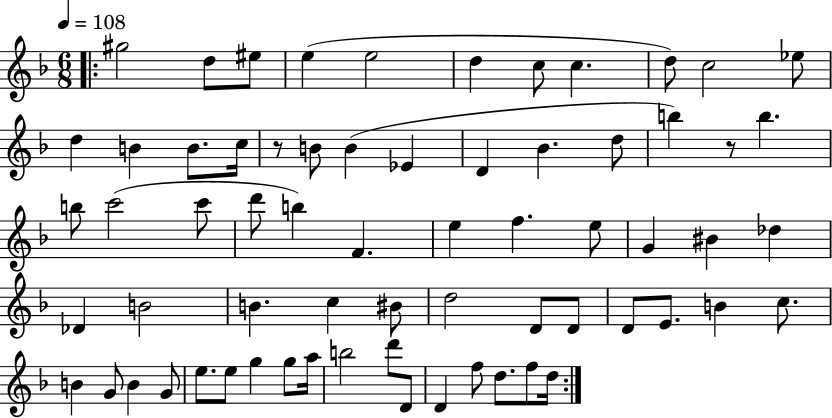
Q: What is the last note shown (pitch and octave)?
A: D5